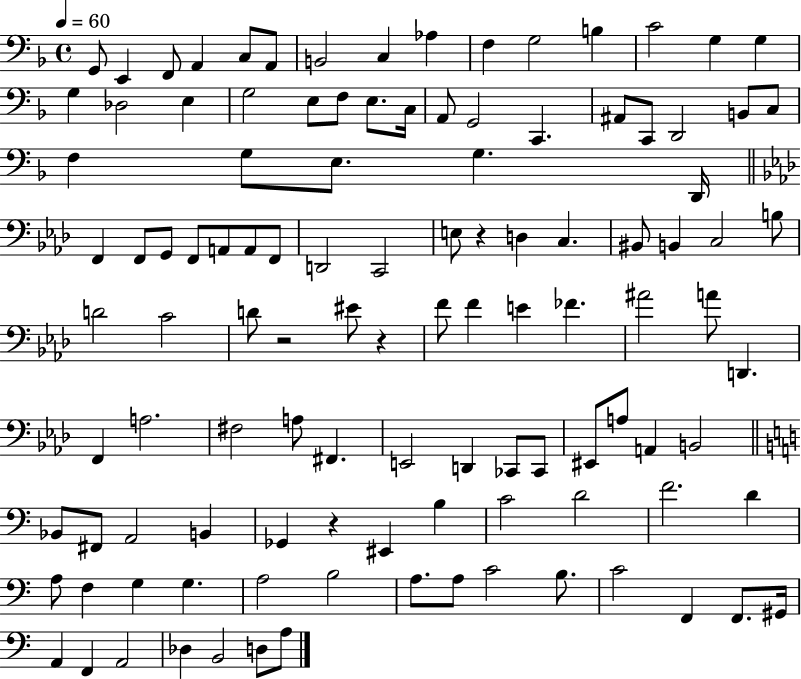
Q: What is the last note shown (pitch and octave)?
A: A3